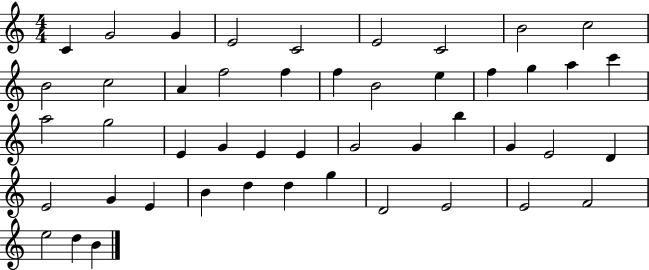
C4/q G4/h G4/q E4/h C4/h E4/h C4/h B4/h C5/h B4/h C5/h A4/q F5/h F5/q F5/q B4/h E5/q F5/q G5/q A5/q C6/q A5/h G5/h E4/q G4/q E4/q E4/q G4/h G4/q B5/q G4/q E4/h D4/q E4/h G4/q E4/q B4/q D5/q D5/q G5/q D4/h E4/h E4/h F4/h E5/h D5/q B4/q